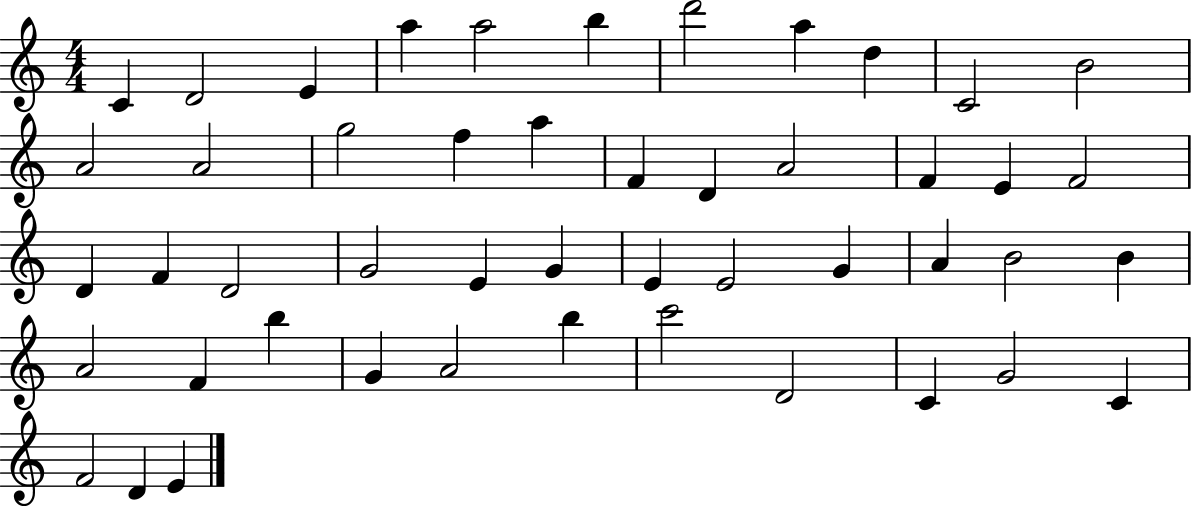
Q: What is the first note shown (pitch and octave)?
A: C4